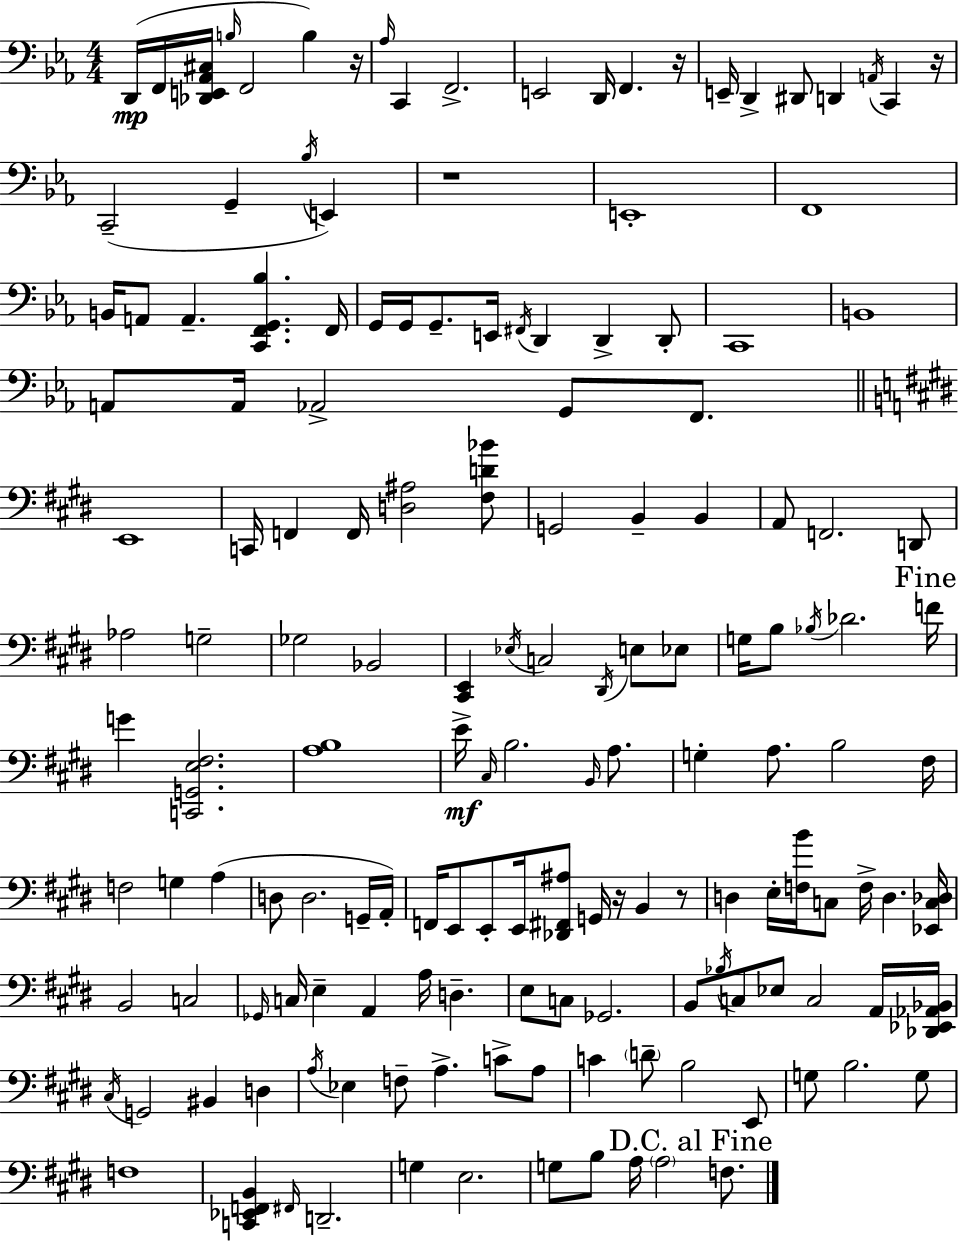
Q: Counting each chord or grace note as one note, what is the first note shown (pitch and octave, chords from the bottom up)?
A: D2